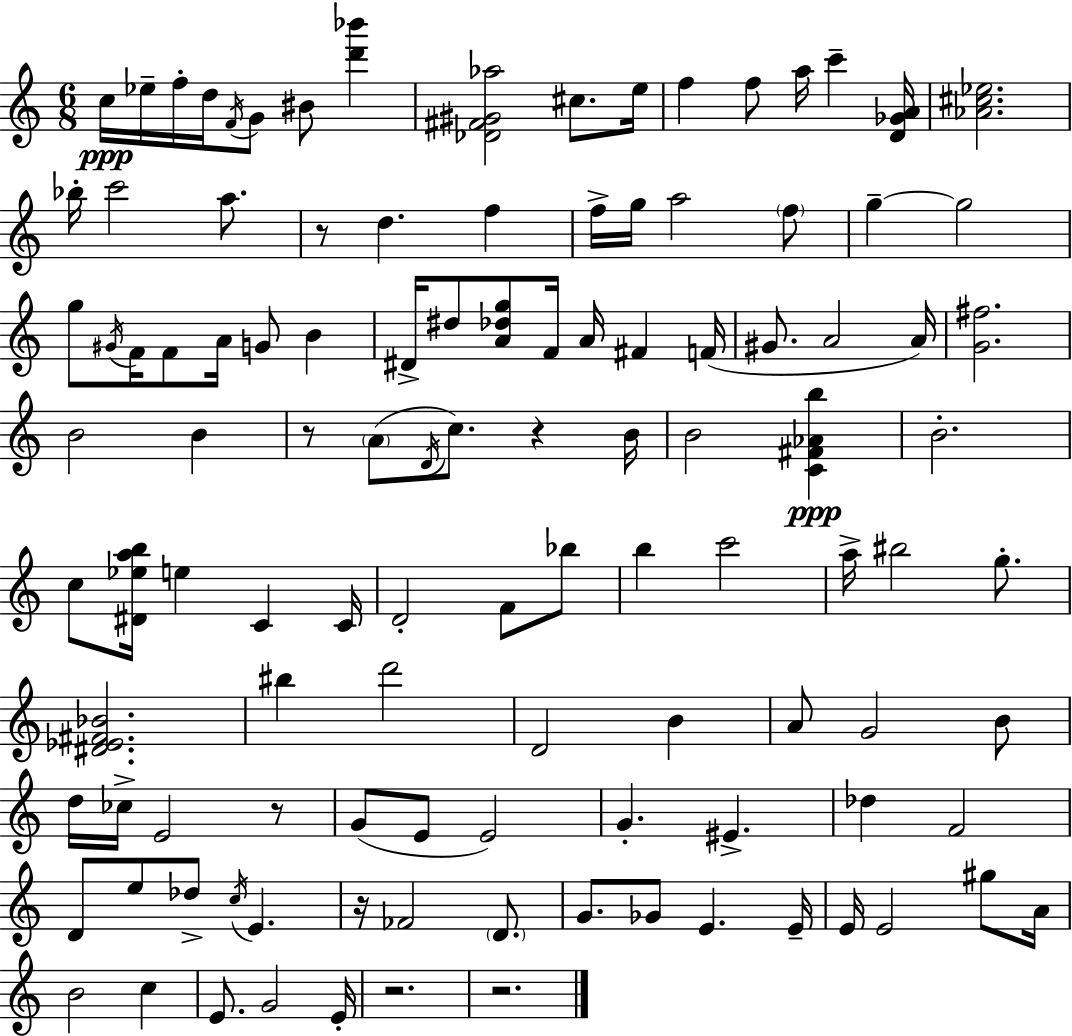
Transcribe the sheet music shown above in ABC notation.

X:1
T:
M:6/8
L:1/8
K:C
!ppp!c/2 !tenuto!_e/2 .f/2 d/2 {/F/2} G ^B [d'_b']2 | [_D^F^G_a]4 ^c3/2 e/2 | f2 f a/2 !tenuto!c'2 [D_GA]/2 | [_A^c_e]6 |
._b/2 c'4 a3/2 | z d3 f2 | !accent!f/2 g/2 a4 f | !tenuto!g2- g4 |
g {/^G/2} F/2 F A/2 =G B2 | !accent!^D/2 ^d [A_dg] F/2 A/2 ^F2 (=F/2 | ^G3/2 A4 A/2) | [G^f]6 |
B4 B2 | z (A {/D/2} c3/2) z2 B/2 | B4 !ppp![C^F_Ab]2 | .B6 |
c [^D_eab]/2 =e2 C2 C/2 | .D4 F _b | b2 c'4 | !accent!a/2 ^b4 .g3/2 |
[^D_E^F_B]6 | ^b2 d'4 | D4 B2 | A G4 B |
d/2 !accent!_c/2 E4 z | (G E E4) | .G3 !accent!^E3 | _d2 F4 |
D e !accent!_d {/c/2} E3 | z/2 _F4 D3/2 | G3/2 _G E3 !tenuto!E/2 | E/2 E4 ^g A/2 |
B4 c2 | E3/2 G4 .E/2 | z6 | z6 |]